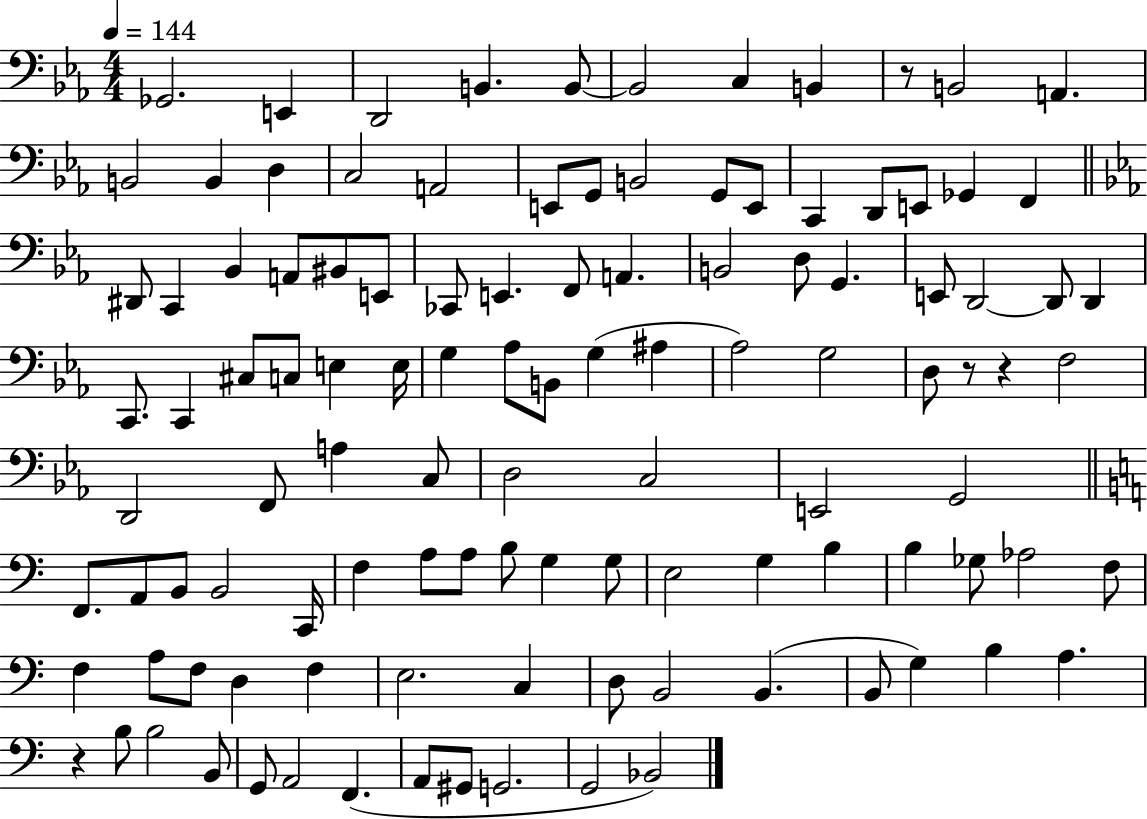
Gb2/h. E2/q D2/h B2/q. B2/e B2/h C3/q B2/q R/e B2/h A2/q. B2/h B2/q D3/q C3/h A2/h E2/e G2/e B2/h G2/e E2/e C2/q D2/e E2/e Gb2/q F2/q D#2/e C2/q Bb2/q A2/e B#2/e E2/e Cb2/e E2/q. F2/e A2/q. B2/h D3/e G2/q. E2/e D2/h D2/e D2/q C2/e. C2/q C#3/e C3/e E3/q E3/s G3/q Ab3/e B2/e G3/q A#3/q Ab3/h G3/h D3/e R/e R/q F3/h D2/h F2/e A3/q C3/e D3/h C3/h E2/h G2/h F2/e. A2/e B2/e B2/h C2/s F3/q A3/e A3/e B3/e G3/q G3/e E3/h G3/q B3/q B3/q Gb3/e Ab3/h F3/e F3/q A3/e F3/e D3/q F3/q E3/h. C3/q D3/e B2/h B2/q. B2/e G3/q B3/q A3/q. R/q B3/e B3/h B2/e G2/e A2/h F2/q. A2/e G#2/e G2/h. G2/h Bb2/h